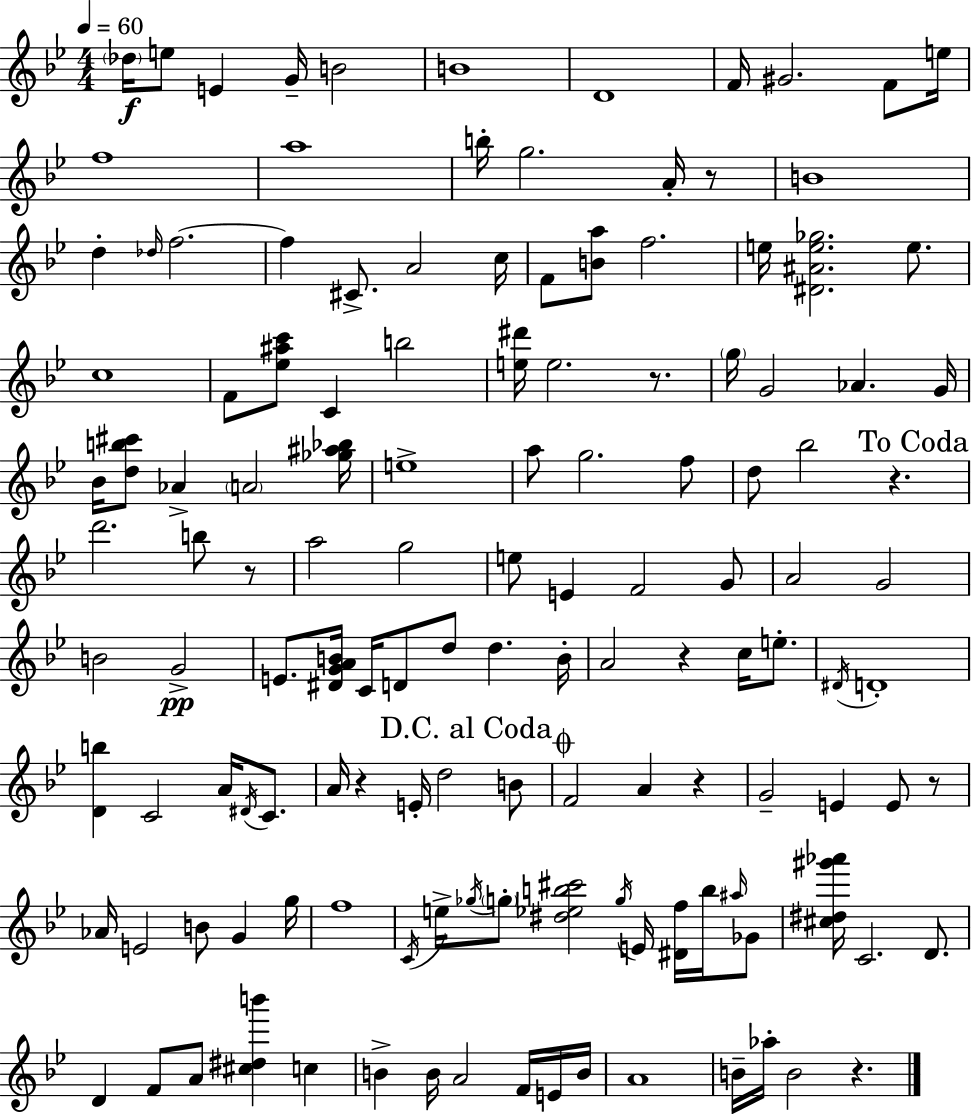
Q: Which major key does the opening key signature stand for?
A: Bb major